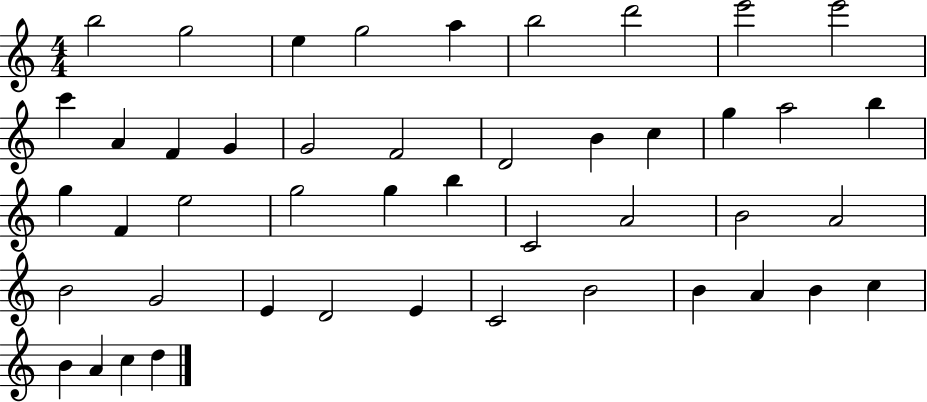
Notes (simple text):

B5/h G5/h E5/q G5/h A5/q B5/h D6/h E6/h E6/h C6/q A4/q F4/q G4/q G4/h F4/h D4/h B4/q C5/q G5/q A5/h B5/q G5/q F4/q E5/h G5/h G5/q B5/q C4/h A4/h B4/h A4/h B4/h G4/h E4/q D4/h E4/q C4/h B4/h B4/q A4/q B4/q C5/q B4/q A4/q C5/q D5/q